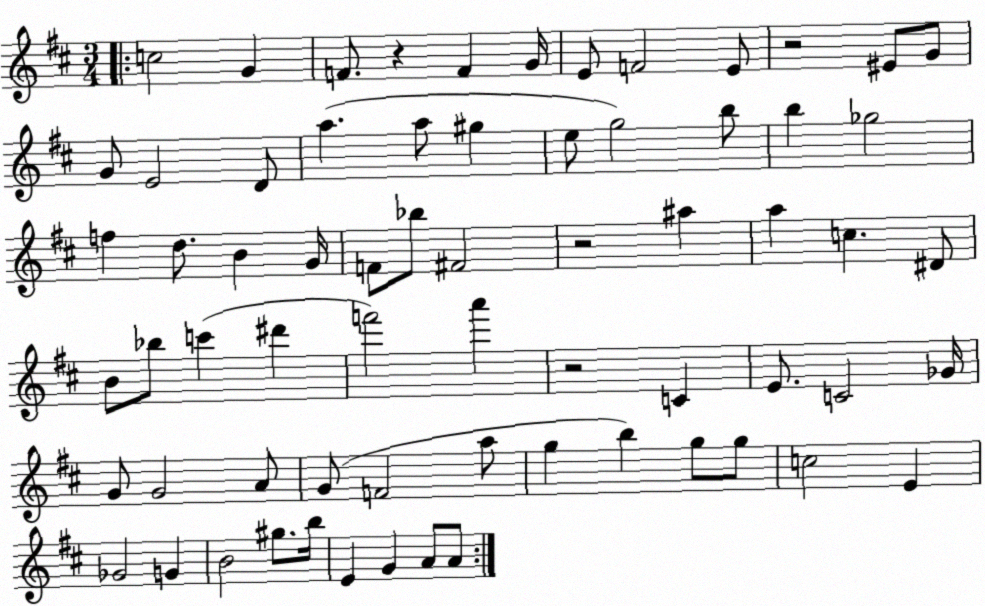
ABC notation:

X:1
T:
M:3/4
L:1/8
K:D
|: =c4 G2 | =F3/2 z2 =F2 G/2 | E =F4 E | z4 ^E G |
G E4 D | (a3 a ^g2 | e g4) b | b2 _g4 |
=f2 d3/2 B2 G/2 | =F _b ^F4 | z4 ^a2 | a2 =c3 ^D |
B _b (=c'2 ^d'2 | =f'4) a'2 | z4 =C2 | E3/2 =C4 _G/2 |
G G4 A | (G =F4 a | g2 b2) g g | =c4 E2 |
_G4 =G2 | B4 ^g3/2 b/2 | E2 G2 A A :|